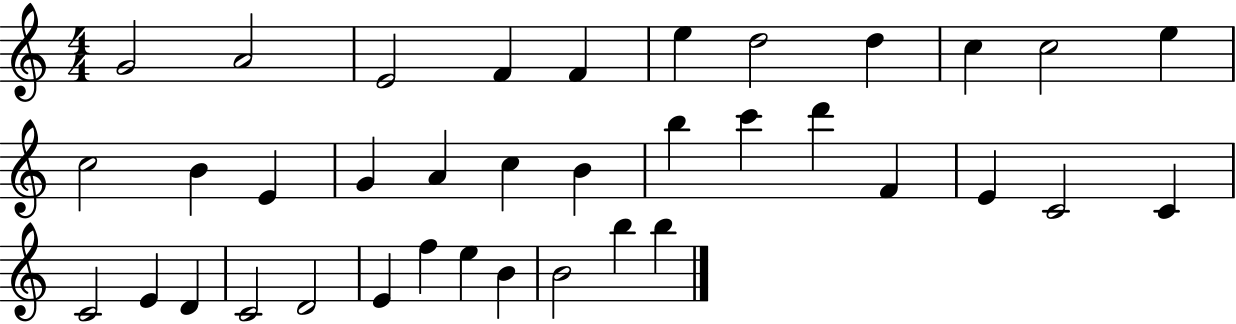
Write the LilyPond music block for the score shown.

{
  \clef treble
  \numericTimeSignature
  \time 4/4
  \key c \major
  g'2 a'2 | e'2 f'4 f'4 | e''4 d''2 d''4 | c''4 c''2 e''4 | \break c''2 b'4 e'4 | g'4 a'4 c''4 b'4 | b''4 c'''4 d'''4 f'4 | e'4 c'2 c'4 | \break c'2 e'4 d'4 | c'2 d'2 | e'4 f''4 e''4 b'4 | b'2 b''4 b''4 | \break \bar "|."
}